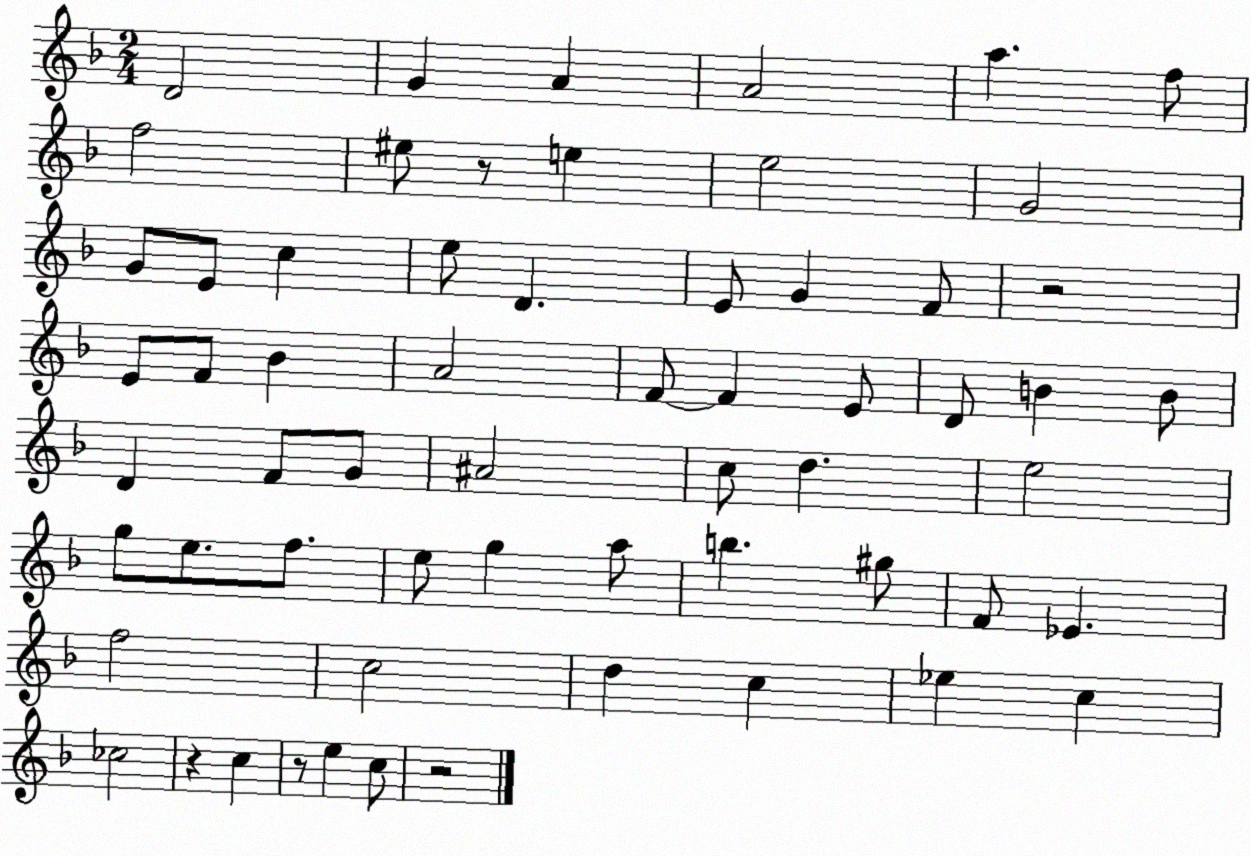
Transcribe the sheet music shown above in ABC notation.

X:1
T:
M:2/4
L:1/8
K:F
D4 | G2 A2 | A4 | a3 f |
f4 | ^e z =e2 | e4 | G4 |
G E c2 | e D3 | E G2 F | z4 |
E F B2 | A4 | F- F2 E | D =B2 =B |
D2 F G | ^A4 | c d3 | e4 |
g e3/2 f3/2 | e g2 a | =b3 ^g | F _E3 |
f4 | c4 | d2 c2 | _e2 c2 |
_c4 | z2 c2 | z e2 c | z4 |]